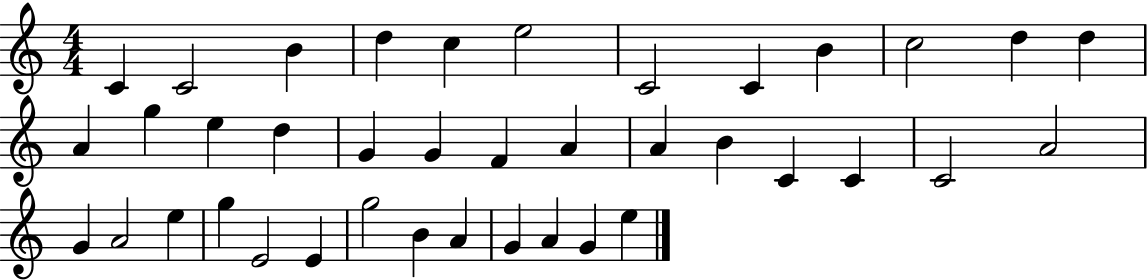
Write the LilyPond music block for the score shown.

{
  \clef treble
  \numericTimeSignature
  \time 4/4
  \key c \major
  c'4 c'2 b'4 | d''4 c''4 e''2 | c'2 c'4 b'4 | c''2 d''4 d''4 | \break a'4 g''4 e''4 d''4 | g'4 g'4 f'4 a'4 | a'4 b'4 c'4 c'4 | c'2 a'2 | \break g'4 a'2 e''4 | g''4 e'2 e'4 | g''2 b'4 a'4 | g'4 a'4 g'4 e''4 | \break \bar "|."
}